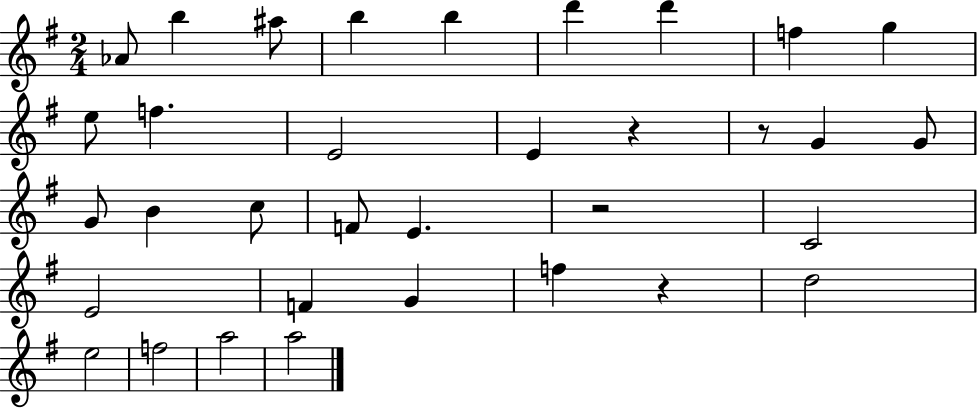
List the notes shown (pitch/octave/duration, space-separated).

Ab4/e B5/q A#5/e B5/q B5/q D6/q D6/q F5/q G5/q E5/e F5/q. E4/h E4/q R/q R/e G4/q G4/e G4/e B4/q C5/e F4/e E4/q. R/h C4/h E4/h F4/q G4/q F5/q R/q D5/h E5/h F5/h A5/h A5/h